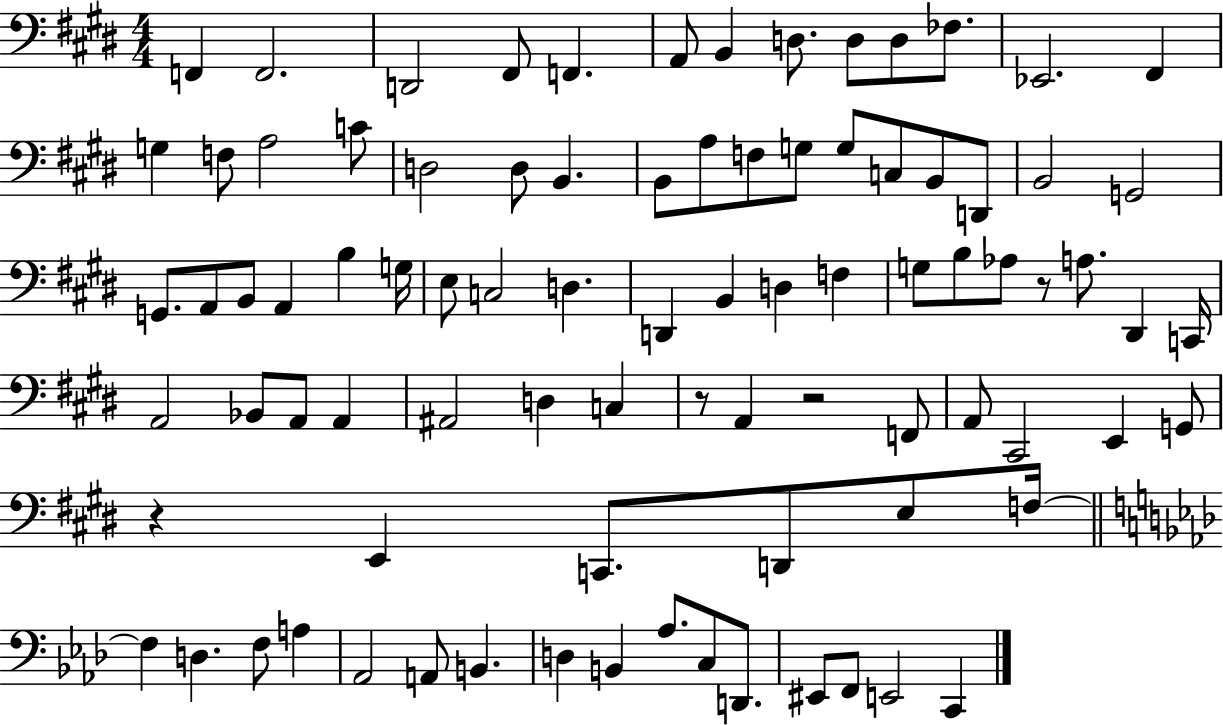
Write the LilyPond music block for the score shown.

{
  \clef bass
  \numericTimeSignature
  \time 4/4
  \key e \major
  f,4 f,2. | d,2 fis,8 f,4. | a,8 b,4 d8. d8 d8 fes8. | ees,2. fis,4 | \break g4 f8 a2 c'8 | d2 d8 b,4. | b,8 a8 f8 g8 g8 c8 b,8 d,8 | b,2 g,2 | \break g,8. a,8 b,8 a,4 b4 g16 | e8 c2 d4. | d,4 b,4 d4 f4 | g8 b8 aes8 r8 a8. dis,4 c,16 | \break a,2 bes,8 a,8 a,4 | ais,2 d4 c4 | r8 a,4 r2 f,8 | a,8 cis,2 e,4 g,8 | \break r4 e,4 c,8. d,8 e8 f16~ | \bar "||" \break \key aes \major f4 d4. f8 a4 | aes,2 a,8 b,4. | d4 b,4 aes8. c8 d,8. | eis,8 f,8 e,2 c,4 | \break \bar "|."
}